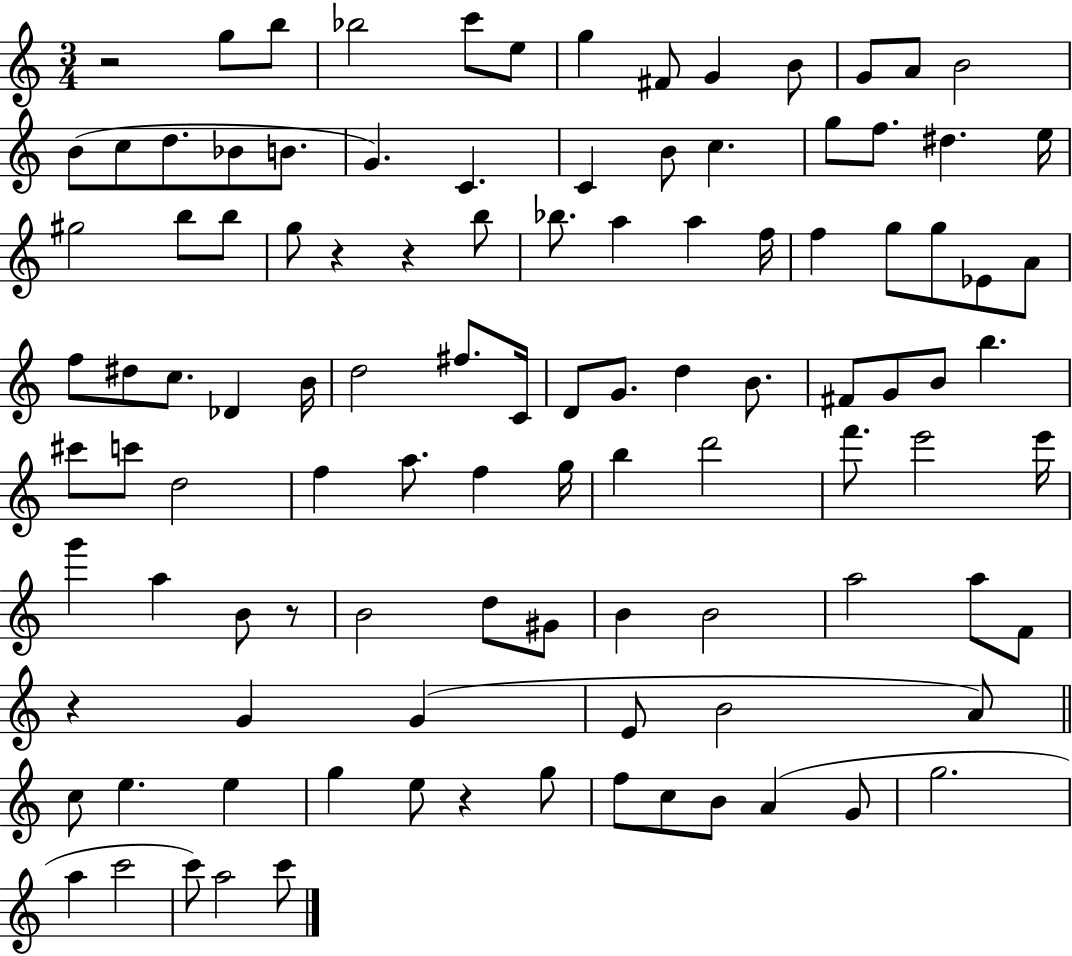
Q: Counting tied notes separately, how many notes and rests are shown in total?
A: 107